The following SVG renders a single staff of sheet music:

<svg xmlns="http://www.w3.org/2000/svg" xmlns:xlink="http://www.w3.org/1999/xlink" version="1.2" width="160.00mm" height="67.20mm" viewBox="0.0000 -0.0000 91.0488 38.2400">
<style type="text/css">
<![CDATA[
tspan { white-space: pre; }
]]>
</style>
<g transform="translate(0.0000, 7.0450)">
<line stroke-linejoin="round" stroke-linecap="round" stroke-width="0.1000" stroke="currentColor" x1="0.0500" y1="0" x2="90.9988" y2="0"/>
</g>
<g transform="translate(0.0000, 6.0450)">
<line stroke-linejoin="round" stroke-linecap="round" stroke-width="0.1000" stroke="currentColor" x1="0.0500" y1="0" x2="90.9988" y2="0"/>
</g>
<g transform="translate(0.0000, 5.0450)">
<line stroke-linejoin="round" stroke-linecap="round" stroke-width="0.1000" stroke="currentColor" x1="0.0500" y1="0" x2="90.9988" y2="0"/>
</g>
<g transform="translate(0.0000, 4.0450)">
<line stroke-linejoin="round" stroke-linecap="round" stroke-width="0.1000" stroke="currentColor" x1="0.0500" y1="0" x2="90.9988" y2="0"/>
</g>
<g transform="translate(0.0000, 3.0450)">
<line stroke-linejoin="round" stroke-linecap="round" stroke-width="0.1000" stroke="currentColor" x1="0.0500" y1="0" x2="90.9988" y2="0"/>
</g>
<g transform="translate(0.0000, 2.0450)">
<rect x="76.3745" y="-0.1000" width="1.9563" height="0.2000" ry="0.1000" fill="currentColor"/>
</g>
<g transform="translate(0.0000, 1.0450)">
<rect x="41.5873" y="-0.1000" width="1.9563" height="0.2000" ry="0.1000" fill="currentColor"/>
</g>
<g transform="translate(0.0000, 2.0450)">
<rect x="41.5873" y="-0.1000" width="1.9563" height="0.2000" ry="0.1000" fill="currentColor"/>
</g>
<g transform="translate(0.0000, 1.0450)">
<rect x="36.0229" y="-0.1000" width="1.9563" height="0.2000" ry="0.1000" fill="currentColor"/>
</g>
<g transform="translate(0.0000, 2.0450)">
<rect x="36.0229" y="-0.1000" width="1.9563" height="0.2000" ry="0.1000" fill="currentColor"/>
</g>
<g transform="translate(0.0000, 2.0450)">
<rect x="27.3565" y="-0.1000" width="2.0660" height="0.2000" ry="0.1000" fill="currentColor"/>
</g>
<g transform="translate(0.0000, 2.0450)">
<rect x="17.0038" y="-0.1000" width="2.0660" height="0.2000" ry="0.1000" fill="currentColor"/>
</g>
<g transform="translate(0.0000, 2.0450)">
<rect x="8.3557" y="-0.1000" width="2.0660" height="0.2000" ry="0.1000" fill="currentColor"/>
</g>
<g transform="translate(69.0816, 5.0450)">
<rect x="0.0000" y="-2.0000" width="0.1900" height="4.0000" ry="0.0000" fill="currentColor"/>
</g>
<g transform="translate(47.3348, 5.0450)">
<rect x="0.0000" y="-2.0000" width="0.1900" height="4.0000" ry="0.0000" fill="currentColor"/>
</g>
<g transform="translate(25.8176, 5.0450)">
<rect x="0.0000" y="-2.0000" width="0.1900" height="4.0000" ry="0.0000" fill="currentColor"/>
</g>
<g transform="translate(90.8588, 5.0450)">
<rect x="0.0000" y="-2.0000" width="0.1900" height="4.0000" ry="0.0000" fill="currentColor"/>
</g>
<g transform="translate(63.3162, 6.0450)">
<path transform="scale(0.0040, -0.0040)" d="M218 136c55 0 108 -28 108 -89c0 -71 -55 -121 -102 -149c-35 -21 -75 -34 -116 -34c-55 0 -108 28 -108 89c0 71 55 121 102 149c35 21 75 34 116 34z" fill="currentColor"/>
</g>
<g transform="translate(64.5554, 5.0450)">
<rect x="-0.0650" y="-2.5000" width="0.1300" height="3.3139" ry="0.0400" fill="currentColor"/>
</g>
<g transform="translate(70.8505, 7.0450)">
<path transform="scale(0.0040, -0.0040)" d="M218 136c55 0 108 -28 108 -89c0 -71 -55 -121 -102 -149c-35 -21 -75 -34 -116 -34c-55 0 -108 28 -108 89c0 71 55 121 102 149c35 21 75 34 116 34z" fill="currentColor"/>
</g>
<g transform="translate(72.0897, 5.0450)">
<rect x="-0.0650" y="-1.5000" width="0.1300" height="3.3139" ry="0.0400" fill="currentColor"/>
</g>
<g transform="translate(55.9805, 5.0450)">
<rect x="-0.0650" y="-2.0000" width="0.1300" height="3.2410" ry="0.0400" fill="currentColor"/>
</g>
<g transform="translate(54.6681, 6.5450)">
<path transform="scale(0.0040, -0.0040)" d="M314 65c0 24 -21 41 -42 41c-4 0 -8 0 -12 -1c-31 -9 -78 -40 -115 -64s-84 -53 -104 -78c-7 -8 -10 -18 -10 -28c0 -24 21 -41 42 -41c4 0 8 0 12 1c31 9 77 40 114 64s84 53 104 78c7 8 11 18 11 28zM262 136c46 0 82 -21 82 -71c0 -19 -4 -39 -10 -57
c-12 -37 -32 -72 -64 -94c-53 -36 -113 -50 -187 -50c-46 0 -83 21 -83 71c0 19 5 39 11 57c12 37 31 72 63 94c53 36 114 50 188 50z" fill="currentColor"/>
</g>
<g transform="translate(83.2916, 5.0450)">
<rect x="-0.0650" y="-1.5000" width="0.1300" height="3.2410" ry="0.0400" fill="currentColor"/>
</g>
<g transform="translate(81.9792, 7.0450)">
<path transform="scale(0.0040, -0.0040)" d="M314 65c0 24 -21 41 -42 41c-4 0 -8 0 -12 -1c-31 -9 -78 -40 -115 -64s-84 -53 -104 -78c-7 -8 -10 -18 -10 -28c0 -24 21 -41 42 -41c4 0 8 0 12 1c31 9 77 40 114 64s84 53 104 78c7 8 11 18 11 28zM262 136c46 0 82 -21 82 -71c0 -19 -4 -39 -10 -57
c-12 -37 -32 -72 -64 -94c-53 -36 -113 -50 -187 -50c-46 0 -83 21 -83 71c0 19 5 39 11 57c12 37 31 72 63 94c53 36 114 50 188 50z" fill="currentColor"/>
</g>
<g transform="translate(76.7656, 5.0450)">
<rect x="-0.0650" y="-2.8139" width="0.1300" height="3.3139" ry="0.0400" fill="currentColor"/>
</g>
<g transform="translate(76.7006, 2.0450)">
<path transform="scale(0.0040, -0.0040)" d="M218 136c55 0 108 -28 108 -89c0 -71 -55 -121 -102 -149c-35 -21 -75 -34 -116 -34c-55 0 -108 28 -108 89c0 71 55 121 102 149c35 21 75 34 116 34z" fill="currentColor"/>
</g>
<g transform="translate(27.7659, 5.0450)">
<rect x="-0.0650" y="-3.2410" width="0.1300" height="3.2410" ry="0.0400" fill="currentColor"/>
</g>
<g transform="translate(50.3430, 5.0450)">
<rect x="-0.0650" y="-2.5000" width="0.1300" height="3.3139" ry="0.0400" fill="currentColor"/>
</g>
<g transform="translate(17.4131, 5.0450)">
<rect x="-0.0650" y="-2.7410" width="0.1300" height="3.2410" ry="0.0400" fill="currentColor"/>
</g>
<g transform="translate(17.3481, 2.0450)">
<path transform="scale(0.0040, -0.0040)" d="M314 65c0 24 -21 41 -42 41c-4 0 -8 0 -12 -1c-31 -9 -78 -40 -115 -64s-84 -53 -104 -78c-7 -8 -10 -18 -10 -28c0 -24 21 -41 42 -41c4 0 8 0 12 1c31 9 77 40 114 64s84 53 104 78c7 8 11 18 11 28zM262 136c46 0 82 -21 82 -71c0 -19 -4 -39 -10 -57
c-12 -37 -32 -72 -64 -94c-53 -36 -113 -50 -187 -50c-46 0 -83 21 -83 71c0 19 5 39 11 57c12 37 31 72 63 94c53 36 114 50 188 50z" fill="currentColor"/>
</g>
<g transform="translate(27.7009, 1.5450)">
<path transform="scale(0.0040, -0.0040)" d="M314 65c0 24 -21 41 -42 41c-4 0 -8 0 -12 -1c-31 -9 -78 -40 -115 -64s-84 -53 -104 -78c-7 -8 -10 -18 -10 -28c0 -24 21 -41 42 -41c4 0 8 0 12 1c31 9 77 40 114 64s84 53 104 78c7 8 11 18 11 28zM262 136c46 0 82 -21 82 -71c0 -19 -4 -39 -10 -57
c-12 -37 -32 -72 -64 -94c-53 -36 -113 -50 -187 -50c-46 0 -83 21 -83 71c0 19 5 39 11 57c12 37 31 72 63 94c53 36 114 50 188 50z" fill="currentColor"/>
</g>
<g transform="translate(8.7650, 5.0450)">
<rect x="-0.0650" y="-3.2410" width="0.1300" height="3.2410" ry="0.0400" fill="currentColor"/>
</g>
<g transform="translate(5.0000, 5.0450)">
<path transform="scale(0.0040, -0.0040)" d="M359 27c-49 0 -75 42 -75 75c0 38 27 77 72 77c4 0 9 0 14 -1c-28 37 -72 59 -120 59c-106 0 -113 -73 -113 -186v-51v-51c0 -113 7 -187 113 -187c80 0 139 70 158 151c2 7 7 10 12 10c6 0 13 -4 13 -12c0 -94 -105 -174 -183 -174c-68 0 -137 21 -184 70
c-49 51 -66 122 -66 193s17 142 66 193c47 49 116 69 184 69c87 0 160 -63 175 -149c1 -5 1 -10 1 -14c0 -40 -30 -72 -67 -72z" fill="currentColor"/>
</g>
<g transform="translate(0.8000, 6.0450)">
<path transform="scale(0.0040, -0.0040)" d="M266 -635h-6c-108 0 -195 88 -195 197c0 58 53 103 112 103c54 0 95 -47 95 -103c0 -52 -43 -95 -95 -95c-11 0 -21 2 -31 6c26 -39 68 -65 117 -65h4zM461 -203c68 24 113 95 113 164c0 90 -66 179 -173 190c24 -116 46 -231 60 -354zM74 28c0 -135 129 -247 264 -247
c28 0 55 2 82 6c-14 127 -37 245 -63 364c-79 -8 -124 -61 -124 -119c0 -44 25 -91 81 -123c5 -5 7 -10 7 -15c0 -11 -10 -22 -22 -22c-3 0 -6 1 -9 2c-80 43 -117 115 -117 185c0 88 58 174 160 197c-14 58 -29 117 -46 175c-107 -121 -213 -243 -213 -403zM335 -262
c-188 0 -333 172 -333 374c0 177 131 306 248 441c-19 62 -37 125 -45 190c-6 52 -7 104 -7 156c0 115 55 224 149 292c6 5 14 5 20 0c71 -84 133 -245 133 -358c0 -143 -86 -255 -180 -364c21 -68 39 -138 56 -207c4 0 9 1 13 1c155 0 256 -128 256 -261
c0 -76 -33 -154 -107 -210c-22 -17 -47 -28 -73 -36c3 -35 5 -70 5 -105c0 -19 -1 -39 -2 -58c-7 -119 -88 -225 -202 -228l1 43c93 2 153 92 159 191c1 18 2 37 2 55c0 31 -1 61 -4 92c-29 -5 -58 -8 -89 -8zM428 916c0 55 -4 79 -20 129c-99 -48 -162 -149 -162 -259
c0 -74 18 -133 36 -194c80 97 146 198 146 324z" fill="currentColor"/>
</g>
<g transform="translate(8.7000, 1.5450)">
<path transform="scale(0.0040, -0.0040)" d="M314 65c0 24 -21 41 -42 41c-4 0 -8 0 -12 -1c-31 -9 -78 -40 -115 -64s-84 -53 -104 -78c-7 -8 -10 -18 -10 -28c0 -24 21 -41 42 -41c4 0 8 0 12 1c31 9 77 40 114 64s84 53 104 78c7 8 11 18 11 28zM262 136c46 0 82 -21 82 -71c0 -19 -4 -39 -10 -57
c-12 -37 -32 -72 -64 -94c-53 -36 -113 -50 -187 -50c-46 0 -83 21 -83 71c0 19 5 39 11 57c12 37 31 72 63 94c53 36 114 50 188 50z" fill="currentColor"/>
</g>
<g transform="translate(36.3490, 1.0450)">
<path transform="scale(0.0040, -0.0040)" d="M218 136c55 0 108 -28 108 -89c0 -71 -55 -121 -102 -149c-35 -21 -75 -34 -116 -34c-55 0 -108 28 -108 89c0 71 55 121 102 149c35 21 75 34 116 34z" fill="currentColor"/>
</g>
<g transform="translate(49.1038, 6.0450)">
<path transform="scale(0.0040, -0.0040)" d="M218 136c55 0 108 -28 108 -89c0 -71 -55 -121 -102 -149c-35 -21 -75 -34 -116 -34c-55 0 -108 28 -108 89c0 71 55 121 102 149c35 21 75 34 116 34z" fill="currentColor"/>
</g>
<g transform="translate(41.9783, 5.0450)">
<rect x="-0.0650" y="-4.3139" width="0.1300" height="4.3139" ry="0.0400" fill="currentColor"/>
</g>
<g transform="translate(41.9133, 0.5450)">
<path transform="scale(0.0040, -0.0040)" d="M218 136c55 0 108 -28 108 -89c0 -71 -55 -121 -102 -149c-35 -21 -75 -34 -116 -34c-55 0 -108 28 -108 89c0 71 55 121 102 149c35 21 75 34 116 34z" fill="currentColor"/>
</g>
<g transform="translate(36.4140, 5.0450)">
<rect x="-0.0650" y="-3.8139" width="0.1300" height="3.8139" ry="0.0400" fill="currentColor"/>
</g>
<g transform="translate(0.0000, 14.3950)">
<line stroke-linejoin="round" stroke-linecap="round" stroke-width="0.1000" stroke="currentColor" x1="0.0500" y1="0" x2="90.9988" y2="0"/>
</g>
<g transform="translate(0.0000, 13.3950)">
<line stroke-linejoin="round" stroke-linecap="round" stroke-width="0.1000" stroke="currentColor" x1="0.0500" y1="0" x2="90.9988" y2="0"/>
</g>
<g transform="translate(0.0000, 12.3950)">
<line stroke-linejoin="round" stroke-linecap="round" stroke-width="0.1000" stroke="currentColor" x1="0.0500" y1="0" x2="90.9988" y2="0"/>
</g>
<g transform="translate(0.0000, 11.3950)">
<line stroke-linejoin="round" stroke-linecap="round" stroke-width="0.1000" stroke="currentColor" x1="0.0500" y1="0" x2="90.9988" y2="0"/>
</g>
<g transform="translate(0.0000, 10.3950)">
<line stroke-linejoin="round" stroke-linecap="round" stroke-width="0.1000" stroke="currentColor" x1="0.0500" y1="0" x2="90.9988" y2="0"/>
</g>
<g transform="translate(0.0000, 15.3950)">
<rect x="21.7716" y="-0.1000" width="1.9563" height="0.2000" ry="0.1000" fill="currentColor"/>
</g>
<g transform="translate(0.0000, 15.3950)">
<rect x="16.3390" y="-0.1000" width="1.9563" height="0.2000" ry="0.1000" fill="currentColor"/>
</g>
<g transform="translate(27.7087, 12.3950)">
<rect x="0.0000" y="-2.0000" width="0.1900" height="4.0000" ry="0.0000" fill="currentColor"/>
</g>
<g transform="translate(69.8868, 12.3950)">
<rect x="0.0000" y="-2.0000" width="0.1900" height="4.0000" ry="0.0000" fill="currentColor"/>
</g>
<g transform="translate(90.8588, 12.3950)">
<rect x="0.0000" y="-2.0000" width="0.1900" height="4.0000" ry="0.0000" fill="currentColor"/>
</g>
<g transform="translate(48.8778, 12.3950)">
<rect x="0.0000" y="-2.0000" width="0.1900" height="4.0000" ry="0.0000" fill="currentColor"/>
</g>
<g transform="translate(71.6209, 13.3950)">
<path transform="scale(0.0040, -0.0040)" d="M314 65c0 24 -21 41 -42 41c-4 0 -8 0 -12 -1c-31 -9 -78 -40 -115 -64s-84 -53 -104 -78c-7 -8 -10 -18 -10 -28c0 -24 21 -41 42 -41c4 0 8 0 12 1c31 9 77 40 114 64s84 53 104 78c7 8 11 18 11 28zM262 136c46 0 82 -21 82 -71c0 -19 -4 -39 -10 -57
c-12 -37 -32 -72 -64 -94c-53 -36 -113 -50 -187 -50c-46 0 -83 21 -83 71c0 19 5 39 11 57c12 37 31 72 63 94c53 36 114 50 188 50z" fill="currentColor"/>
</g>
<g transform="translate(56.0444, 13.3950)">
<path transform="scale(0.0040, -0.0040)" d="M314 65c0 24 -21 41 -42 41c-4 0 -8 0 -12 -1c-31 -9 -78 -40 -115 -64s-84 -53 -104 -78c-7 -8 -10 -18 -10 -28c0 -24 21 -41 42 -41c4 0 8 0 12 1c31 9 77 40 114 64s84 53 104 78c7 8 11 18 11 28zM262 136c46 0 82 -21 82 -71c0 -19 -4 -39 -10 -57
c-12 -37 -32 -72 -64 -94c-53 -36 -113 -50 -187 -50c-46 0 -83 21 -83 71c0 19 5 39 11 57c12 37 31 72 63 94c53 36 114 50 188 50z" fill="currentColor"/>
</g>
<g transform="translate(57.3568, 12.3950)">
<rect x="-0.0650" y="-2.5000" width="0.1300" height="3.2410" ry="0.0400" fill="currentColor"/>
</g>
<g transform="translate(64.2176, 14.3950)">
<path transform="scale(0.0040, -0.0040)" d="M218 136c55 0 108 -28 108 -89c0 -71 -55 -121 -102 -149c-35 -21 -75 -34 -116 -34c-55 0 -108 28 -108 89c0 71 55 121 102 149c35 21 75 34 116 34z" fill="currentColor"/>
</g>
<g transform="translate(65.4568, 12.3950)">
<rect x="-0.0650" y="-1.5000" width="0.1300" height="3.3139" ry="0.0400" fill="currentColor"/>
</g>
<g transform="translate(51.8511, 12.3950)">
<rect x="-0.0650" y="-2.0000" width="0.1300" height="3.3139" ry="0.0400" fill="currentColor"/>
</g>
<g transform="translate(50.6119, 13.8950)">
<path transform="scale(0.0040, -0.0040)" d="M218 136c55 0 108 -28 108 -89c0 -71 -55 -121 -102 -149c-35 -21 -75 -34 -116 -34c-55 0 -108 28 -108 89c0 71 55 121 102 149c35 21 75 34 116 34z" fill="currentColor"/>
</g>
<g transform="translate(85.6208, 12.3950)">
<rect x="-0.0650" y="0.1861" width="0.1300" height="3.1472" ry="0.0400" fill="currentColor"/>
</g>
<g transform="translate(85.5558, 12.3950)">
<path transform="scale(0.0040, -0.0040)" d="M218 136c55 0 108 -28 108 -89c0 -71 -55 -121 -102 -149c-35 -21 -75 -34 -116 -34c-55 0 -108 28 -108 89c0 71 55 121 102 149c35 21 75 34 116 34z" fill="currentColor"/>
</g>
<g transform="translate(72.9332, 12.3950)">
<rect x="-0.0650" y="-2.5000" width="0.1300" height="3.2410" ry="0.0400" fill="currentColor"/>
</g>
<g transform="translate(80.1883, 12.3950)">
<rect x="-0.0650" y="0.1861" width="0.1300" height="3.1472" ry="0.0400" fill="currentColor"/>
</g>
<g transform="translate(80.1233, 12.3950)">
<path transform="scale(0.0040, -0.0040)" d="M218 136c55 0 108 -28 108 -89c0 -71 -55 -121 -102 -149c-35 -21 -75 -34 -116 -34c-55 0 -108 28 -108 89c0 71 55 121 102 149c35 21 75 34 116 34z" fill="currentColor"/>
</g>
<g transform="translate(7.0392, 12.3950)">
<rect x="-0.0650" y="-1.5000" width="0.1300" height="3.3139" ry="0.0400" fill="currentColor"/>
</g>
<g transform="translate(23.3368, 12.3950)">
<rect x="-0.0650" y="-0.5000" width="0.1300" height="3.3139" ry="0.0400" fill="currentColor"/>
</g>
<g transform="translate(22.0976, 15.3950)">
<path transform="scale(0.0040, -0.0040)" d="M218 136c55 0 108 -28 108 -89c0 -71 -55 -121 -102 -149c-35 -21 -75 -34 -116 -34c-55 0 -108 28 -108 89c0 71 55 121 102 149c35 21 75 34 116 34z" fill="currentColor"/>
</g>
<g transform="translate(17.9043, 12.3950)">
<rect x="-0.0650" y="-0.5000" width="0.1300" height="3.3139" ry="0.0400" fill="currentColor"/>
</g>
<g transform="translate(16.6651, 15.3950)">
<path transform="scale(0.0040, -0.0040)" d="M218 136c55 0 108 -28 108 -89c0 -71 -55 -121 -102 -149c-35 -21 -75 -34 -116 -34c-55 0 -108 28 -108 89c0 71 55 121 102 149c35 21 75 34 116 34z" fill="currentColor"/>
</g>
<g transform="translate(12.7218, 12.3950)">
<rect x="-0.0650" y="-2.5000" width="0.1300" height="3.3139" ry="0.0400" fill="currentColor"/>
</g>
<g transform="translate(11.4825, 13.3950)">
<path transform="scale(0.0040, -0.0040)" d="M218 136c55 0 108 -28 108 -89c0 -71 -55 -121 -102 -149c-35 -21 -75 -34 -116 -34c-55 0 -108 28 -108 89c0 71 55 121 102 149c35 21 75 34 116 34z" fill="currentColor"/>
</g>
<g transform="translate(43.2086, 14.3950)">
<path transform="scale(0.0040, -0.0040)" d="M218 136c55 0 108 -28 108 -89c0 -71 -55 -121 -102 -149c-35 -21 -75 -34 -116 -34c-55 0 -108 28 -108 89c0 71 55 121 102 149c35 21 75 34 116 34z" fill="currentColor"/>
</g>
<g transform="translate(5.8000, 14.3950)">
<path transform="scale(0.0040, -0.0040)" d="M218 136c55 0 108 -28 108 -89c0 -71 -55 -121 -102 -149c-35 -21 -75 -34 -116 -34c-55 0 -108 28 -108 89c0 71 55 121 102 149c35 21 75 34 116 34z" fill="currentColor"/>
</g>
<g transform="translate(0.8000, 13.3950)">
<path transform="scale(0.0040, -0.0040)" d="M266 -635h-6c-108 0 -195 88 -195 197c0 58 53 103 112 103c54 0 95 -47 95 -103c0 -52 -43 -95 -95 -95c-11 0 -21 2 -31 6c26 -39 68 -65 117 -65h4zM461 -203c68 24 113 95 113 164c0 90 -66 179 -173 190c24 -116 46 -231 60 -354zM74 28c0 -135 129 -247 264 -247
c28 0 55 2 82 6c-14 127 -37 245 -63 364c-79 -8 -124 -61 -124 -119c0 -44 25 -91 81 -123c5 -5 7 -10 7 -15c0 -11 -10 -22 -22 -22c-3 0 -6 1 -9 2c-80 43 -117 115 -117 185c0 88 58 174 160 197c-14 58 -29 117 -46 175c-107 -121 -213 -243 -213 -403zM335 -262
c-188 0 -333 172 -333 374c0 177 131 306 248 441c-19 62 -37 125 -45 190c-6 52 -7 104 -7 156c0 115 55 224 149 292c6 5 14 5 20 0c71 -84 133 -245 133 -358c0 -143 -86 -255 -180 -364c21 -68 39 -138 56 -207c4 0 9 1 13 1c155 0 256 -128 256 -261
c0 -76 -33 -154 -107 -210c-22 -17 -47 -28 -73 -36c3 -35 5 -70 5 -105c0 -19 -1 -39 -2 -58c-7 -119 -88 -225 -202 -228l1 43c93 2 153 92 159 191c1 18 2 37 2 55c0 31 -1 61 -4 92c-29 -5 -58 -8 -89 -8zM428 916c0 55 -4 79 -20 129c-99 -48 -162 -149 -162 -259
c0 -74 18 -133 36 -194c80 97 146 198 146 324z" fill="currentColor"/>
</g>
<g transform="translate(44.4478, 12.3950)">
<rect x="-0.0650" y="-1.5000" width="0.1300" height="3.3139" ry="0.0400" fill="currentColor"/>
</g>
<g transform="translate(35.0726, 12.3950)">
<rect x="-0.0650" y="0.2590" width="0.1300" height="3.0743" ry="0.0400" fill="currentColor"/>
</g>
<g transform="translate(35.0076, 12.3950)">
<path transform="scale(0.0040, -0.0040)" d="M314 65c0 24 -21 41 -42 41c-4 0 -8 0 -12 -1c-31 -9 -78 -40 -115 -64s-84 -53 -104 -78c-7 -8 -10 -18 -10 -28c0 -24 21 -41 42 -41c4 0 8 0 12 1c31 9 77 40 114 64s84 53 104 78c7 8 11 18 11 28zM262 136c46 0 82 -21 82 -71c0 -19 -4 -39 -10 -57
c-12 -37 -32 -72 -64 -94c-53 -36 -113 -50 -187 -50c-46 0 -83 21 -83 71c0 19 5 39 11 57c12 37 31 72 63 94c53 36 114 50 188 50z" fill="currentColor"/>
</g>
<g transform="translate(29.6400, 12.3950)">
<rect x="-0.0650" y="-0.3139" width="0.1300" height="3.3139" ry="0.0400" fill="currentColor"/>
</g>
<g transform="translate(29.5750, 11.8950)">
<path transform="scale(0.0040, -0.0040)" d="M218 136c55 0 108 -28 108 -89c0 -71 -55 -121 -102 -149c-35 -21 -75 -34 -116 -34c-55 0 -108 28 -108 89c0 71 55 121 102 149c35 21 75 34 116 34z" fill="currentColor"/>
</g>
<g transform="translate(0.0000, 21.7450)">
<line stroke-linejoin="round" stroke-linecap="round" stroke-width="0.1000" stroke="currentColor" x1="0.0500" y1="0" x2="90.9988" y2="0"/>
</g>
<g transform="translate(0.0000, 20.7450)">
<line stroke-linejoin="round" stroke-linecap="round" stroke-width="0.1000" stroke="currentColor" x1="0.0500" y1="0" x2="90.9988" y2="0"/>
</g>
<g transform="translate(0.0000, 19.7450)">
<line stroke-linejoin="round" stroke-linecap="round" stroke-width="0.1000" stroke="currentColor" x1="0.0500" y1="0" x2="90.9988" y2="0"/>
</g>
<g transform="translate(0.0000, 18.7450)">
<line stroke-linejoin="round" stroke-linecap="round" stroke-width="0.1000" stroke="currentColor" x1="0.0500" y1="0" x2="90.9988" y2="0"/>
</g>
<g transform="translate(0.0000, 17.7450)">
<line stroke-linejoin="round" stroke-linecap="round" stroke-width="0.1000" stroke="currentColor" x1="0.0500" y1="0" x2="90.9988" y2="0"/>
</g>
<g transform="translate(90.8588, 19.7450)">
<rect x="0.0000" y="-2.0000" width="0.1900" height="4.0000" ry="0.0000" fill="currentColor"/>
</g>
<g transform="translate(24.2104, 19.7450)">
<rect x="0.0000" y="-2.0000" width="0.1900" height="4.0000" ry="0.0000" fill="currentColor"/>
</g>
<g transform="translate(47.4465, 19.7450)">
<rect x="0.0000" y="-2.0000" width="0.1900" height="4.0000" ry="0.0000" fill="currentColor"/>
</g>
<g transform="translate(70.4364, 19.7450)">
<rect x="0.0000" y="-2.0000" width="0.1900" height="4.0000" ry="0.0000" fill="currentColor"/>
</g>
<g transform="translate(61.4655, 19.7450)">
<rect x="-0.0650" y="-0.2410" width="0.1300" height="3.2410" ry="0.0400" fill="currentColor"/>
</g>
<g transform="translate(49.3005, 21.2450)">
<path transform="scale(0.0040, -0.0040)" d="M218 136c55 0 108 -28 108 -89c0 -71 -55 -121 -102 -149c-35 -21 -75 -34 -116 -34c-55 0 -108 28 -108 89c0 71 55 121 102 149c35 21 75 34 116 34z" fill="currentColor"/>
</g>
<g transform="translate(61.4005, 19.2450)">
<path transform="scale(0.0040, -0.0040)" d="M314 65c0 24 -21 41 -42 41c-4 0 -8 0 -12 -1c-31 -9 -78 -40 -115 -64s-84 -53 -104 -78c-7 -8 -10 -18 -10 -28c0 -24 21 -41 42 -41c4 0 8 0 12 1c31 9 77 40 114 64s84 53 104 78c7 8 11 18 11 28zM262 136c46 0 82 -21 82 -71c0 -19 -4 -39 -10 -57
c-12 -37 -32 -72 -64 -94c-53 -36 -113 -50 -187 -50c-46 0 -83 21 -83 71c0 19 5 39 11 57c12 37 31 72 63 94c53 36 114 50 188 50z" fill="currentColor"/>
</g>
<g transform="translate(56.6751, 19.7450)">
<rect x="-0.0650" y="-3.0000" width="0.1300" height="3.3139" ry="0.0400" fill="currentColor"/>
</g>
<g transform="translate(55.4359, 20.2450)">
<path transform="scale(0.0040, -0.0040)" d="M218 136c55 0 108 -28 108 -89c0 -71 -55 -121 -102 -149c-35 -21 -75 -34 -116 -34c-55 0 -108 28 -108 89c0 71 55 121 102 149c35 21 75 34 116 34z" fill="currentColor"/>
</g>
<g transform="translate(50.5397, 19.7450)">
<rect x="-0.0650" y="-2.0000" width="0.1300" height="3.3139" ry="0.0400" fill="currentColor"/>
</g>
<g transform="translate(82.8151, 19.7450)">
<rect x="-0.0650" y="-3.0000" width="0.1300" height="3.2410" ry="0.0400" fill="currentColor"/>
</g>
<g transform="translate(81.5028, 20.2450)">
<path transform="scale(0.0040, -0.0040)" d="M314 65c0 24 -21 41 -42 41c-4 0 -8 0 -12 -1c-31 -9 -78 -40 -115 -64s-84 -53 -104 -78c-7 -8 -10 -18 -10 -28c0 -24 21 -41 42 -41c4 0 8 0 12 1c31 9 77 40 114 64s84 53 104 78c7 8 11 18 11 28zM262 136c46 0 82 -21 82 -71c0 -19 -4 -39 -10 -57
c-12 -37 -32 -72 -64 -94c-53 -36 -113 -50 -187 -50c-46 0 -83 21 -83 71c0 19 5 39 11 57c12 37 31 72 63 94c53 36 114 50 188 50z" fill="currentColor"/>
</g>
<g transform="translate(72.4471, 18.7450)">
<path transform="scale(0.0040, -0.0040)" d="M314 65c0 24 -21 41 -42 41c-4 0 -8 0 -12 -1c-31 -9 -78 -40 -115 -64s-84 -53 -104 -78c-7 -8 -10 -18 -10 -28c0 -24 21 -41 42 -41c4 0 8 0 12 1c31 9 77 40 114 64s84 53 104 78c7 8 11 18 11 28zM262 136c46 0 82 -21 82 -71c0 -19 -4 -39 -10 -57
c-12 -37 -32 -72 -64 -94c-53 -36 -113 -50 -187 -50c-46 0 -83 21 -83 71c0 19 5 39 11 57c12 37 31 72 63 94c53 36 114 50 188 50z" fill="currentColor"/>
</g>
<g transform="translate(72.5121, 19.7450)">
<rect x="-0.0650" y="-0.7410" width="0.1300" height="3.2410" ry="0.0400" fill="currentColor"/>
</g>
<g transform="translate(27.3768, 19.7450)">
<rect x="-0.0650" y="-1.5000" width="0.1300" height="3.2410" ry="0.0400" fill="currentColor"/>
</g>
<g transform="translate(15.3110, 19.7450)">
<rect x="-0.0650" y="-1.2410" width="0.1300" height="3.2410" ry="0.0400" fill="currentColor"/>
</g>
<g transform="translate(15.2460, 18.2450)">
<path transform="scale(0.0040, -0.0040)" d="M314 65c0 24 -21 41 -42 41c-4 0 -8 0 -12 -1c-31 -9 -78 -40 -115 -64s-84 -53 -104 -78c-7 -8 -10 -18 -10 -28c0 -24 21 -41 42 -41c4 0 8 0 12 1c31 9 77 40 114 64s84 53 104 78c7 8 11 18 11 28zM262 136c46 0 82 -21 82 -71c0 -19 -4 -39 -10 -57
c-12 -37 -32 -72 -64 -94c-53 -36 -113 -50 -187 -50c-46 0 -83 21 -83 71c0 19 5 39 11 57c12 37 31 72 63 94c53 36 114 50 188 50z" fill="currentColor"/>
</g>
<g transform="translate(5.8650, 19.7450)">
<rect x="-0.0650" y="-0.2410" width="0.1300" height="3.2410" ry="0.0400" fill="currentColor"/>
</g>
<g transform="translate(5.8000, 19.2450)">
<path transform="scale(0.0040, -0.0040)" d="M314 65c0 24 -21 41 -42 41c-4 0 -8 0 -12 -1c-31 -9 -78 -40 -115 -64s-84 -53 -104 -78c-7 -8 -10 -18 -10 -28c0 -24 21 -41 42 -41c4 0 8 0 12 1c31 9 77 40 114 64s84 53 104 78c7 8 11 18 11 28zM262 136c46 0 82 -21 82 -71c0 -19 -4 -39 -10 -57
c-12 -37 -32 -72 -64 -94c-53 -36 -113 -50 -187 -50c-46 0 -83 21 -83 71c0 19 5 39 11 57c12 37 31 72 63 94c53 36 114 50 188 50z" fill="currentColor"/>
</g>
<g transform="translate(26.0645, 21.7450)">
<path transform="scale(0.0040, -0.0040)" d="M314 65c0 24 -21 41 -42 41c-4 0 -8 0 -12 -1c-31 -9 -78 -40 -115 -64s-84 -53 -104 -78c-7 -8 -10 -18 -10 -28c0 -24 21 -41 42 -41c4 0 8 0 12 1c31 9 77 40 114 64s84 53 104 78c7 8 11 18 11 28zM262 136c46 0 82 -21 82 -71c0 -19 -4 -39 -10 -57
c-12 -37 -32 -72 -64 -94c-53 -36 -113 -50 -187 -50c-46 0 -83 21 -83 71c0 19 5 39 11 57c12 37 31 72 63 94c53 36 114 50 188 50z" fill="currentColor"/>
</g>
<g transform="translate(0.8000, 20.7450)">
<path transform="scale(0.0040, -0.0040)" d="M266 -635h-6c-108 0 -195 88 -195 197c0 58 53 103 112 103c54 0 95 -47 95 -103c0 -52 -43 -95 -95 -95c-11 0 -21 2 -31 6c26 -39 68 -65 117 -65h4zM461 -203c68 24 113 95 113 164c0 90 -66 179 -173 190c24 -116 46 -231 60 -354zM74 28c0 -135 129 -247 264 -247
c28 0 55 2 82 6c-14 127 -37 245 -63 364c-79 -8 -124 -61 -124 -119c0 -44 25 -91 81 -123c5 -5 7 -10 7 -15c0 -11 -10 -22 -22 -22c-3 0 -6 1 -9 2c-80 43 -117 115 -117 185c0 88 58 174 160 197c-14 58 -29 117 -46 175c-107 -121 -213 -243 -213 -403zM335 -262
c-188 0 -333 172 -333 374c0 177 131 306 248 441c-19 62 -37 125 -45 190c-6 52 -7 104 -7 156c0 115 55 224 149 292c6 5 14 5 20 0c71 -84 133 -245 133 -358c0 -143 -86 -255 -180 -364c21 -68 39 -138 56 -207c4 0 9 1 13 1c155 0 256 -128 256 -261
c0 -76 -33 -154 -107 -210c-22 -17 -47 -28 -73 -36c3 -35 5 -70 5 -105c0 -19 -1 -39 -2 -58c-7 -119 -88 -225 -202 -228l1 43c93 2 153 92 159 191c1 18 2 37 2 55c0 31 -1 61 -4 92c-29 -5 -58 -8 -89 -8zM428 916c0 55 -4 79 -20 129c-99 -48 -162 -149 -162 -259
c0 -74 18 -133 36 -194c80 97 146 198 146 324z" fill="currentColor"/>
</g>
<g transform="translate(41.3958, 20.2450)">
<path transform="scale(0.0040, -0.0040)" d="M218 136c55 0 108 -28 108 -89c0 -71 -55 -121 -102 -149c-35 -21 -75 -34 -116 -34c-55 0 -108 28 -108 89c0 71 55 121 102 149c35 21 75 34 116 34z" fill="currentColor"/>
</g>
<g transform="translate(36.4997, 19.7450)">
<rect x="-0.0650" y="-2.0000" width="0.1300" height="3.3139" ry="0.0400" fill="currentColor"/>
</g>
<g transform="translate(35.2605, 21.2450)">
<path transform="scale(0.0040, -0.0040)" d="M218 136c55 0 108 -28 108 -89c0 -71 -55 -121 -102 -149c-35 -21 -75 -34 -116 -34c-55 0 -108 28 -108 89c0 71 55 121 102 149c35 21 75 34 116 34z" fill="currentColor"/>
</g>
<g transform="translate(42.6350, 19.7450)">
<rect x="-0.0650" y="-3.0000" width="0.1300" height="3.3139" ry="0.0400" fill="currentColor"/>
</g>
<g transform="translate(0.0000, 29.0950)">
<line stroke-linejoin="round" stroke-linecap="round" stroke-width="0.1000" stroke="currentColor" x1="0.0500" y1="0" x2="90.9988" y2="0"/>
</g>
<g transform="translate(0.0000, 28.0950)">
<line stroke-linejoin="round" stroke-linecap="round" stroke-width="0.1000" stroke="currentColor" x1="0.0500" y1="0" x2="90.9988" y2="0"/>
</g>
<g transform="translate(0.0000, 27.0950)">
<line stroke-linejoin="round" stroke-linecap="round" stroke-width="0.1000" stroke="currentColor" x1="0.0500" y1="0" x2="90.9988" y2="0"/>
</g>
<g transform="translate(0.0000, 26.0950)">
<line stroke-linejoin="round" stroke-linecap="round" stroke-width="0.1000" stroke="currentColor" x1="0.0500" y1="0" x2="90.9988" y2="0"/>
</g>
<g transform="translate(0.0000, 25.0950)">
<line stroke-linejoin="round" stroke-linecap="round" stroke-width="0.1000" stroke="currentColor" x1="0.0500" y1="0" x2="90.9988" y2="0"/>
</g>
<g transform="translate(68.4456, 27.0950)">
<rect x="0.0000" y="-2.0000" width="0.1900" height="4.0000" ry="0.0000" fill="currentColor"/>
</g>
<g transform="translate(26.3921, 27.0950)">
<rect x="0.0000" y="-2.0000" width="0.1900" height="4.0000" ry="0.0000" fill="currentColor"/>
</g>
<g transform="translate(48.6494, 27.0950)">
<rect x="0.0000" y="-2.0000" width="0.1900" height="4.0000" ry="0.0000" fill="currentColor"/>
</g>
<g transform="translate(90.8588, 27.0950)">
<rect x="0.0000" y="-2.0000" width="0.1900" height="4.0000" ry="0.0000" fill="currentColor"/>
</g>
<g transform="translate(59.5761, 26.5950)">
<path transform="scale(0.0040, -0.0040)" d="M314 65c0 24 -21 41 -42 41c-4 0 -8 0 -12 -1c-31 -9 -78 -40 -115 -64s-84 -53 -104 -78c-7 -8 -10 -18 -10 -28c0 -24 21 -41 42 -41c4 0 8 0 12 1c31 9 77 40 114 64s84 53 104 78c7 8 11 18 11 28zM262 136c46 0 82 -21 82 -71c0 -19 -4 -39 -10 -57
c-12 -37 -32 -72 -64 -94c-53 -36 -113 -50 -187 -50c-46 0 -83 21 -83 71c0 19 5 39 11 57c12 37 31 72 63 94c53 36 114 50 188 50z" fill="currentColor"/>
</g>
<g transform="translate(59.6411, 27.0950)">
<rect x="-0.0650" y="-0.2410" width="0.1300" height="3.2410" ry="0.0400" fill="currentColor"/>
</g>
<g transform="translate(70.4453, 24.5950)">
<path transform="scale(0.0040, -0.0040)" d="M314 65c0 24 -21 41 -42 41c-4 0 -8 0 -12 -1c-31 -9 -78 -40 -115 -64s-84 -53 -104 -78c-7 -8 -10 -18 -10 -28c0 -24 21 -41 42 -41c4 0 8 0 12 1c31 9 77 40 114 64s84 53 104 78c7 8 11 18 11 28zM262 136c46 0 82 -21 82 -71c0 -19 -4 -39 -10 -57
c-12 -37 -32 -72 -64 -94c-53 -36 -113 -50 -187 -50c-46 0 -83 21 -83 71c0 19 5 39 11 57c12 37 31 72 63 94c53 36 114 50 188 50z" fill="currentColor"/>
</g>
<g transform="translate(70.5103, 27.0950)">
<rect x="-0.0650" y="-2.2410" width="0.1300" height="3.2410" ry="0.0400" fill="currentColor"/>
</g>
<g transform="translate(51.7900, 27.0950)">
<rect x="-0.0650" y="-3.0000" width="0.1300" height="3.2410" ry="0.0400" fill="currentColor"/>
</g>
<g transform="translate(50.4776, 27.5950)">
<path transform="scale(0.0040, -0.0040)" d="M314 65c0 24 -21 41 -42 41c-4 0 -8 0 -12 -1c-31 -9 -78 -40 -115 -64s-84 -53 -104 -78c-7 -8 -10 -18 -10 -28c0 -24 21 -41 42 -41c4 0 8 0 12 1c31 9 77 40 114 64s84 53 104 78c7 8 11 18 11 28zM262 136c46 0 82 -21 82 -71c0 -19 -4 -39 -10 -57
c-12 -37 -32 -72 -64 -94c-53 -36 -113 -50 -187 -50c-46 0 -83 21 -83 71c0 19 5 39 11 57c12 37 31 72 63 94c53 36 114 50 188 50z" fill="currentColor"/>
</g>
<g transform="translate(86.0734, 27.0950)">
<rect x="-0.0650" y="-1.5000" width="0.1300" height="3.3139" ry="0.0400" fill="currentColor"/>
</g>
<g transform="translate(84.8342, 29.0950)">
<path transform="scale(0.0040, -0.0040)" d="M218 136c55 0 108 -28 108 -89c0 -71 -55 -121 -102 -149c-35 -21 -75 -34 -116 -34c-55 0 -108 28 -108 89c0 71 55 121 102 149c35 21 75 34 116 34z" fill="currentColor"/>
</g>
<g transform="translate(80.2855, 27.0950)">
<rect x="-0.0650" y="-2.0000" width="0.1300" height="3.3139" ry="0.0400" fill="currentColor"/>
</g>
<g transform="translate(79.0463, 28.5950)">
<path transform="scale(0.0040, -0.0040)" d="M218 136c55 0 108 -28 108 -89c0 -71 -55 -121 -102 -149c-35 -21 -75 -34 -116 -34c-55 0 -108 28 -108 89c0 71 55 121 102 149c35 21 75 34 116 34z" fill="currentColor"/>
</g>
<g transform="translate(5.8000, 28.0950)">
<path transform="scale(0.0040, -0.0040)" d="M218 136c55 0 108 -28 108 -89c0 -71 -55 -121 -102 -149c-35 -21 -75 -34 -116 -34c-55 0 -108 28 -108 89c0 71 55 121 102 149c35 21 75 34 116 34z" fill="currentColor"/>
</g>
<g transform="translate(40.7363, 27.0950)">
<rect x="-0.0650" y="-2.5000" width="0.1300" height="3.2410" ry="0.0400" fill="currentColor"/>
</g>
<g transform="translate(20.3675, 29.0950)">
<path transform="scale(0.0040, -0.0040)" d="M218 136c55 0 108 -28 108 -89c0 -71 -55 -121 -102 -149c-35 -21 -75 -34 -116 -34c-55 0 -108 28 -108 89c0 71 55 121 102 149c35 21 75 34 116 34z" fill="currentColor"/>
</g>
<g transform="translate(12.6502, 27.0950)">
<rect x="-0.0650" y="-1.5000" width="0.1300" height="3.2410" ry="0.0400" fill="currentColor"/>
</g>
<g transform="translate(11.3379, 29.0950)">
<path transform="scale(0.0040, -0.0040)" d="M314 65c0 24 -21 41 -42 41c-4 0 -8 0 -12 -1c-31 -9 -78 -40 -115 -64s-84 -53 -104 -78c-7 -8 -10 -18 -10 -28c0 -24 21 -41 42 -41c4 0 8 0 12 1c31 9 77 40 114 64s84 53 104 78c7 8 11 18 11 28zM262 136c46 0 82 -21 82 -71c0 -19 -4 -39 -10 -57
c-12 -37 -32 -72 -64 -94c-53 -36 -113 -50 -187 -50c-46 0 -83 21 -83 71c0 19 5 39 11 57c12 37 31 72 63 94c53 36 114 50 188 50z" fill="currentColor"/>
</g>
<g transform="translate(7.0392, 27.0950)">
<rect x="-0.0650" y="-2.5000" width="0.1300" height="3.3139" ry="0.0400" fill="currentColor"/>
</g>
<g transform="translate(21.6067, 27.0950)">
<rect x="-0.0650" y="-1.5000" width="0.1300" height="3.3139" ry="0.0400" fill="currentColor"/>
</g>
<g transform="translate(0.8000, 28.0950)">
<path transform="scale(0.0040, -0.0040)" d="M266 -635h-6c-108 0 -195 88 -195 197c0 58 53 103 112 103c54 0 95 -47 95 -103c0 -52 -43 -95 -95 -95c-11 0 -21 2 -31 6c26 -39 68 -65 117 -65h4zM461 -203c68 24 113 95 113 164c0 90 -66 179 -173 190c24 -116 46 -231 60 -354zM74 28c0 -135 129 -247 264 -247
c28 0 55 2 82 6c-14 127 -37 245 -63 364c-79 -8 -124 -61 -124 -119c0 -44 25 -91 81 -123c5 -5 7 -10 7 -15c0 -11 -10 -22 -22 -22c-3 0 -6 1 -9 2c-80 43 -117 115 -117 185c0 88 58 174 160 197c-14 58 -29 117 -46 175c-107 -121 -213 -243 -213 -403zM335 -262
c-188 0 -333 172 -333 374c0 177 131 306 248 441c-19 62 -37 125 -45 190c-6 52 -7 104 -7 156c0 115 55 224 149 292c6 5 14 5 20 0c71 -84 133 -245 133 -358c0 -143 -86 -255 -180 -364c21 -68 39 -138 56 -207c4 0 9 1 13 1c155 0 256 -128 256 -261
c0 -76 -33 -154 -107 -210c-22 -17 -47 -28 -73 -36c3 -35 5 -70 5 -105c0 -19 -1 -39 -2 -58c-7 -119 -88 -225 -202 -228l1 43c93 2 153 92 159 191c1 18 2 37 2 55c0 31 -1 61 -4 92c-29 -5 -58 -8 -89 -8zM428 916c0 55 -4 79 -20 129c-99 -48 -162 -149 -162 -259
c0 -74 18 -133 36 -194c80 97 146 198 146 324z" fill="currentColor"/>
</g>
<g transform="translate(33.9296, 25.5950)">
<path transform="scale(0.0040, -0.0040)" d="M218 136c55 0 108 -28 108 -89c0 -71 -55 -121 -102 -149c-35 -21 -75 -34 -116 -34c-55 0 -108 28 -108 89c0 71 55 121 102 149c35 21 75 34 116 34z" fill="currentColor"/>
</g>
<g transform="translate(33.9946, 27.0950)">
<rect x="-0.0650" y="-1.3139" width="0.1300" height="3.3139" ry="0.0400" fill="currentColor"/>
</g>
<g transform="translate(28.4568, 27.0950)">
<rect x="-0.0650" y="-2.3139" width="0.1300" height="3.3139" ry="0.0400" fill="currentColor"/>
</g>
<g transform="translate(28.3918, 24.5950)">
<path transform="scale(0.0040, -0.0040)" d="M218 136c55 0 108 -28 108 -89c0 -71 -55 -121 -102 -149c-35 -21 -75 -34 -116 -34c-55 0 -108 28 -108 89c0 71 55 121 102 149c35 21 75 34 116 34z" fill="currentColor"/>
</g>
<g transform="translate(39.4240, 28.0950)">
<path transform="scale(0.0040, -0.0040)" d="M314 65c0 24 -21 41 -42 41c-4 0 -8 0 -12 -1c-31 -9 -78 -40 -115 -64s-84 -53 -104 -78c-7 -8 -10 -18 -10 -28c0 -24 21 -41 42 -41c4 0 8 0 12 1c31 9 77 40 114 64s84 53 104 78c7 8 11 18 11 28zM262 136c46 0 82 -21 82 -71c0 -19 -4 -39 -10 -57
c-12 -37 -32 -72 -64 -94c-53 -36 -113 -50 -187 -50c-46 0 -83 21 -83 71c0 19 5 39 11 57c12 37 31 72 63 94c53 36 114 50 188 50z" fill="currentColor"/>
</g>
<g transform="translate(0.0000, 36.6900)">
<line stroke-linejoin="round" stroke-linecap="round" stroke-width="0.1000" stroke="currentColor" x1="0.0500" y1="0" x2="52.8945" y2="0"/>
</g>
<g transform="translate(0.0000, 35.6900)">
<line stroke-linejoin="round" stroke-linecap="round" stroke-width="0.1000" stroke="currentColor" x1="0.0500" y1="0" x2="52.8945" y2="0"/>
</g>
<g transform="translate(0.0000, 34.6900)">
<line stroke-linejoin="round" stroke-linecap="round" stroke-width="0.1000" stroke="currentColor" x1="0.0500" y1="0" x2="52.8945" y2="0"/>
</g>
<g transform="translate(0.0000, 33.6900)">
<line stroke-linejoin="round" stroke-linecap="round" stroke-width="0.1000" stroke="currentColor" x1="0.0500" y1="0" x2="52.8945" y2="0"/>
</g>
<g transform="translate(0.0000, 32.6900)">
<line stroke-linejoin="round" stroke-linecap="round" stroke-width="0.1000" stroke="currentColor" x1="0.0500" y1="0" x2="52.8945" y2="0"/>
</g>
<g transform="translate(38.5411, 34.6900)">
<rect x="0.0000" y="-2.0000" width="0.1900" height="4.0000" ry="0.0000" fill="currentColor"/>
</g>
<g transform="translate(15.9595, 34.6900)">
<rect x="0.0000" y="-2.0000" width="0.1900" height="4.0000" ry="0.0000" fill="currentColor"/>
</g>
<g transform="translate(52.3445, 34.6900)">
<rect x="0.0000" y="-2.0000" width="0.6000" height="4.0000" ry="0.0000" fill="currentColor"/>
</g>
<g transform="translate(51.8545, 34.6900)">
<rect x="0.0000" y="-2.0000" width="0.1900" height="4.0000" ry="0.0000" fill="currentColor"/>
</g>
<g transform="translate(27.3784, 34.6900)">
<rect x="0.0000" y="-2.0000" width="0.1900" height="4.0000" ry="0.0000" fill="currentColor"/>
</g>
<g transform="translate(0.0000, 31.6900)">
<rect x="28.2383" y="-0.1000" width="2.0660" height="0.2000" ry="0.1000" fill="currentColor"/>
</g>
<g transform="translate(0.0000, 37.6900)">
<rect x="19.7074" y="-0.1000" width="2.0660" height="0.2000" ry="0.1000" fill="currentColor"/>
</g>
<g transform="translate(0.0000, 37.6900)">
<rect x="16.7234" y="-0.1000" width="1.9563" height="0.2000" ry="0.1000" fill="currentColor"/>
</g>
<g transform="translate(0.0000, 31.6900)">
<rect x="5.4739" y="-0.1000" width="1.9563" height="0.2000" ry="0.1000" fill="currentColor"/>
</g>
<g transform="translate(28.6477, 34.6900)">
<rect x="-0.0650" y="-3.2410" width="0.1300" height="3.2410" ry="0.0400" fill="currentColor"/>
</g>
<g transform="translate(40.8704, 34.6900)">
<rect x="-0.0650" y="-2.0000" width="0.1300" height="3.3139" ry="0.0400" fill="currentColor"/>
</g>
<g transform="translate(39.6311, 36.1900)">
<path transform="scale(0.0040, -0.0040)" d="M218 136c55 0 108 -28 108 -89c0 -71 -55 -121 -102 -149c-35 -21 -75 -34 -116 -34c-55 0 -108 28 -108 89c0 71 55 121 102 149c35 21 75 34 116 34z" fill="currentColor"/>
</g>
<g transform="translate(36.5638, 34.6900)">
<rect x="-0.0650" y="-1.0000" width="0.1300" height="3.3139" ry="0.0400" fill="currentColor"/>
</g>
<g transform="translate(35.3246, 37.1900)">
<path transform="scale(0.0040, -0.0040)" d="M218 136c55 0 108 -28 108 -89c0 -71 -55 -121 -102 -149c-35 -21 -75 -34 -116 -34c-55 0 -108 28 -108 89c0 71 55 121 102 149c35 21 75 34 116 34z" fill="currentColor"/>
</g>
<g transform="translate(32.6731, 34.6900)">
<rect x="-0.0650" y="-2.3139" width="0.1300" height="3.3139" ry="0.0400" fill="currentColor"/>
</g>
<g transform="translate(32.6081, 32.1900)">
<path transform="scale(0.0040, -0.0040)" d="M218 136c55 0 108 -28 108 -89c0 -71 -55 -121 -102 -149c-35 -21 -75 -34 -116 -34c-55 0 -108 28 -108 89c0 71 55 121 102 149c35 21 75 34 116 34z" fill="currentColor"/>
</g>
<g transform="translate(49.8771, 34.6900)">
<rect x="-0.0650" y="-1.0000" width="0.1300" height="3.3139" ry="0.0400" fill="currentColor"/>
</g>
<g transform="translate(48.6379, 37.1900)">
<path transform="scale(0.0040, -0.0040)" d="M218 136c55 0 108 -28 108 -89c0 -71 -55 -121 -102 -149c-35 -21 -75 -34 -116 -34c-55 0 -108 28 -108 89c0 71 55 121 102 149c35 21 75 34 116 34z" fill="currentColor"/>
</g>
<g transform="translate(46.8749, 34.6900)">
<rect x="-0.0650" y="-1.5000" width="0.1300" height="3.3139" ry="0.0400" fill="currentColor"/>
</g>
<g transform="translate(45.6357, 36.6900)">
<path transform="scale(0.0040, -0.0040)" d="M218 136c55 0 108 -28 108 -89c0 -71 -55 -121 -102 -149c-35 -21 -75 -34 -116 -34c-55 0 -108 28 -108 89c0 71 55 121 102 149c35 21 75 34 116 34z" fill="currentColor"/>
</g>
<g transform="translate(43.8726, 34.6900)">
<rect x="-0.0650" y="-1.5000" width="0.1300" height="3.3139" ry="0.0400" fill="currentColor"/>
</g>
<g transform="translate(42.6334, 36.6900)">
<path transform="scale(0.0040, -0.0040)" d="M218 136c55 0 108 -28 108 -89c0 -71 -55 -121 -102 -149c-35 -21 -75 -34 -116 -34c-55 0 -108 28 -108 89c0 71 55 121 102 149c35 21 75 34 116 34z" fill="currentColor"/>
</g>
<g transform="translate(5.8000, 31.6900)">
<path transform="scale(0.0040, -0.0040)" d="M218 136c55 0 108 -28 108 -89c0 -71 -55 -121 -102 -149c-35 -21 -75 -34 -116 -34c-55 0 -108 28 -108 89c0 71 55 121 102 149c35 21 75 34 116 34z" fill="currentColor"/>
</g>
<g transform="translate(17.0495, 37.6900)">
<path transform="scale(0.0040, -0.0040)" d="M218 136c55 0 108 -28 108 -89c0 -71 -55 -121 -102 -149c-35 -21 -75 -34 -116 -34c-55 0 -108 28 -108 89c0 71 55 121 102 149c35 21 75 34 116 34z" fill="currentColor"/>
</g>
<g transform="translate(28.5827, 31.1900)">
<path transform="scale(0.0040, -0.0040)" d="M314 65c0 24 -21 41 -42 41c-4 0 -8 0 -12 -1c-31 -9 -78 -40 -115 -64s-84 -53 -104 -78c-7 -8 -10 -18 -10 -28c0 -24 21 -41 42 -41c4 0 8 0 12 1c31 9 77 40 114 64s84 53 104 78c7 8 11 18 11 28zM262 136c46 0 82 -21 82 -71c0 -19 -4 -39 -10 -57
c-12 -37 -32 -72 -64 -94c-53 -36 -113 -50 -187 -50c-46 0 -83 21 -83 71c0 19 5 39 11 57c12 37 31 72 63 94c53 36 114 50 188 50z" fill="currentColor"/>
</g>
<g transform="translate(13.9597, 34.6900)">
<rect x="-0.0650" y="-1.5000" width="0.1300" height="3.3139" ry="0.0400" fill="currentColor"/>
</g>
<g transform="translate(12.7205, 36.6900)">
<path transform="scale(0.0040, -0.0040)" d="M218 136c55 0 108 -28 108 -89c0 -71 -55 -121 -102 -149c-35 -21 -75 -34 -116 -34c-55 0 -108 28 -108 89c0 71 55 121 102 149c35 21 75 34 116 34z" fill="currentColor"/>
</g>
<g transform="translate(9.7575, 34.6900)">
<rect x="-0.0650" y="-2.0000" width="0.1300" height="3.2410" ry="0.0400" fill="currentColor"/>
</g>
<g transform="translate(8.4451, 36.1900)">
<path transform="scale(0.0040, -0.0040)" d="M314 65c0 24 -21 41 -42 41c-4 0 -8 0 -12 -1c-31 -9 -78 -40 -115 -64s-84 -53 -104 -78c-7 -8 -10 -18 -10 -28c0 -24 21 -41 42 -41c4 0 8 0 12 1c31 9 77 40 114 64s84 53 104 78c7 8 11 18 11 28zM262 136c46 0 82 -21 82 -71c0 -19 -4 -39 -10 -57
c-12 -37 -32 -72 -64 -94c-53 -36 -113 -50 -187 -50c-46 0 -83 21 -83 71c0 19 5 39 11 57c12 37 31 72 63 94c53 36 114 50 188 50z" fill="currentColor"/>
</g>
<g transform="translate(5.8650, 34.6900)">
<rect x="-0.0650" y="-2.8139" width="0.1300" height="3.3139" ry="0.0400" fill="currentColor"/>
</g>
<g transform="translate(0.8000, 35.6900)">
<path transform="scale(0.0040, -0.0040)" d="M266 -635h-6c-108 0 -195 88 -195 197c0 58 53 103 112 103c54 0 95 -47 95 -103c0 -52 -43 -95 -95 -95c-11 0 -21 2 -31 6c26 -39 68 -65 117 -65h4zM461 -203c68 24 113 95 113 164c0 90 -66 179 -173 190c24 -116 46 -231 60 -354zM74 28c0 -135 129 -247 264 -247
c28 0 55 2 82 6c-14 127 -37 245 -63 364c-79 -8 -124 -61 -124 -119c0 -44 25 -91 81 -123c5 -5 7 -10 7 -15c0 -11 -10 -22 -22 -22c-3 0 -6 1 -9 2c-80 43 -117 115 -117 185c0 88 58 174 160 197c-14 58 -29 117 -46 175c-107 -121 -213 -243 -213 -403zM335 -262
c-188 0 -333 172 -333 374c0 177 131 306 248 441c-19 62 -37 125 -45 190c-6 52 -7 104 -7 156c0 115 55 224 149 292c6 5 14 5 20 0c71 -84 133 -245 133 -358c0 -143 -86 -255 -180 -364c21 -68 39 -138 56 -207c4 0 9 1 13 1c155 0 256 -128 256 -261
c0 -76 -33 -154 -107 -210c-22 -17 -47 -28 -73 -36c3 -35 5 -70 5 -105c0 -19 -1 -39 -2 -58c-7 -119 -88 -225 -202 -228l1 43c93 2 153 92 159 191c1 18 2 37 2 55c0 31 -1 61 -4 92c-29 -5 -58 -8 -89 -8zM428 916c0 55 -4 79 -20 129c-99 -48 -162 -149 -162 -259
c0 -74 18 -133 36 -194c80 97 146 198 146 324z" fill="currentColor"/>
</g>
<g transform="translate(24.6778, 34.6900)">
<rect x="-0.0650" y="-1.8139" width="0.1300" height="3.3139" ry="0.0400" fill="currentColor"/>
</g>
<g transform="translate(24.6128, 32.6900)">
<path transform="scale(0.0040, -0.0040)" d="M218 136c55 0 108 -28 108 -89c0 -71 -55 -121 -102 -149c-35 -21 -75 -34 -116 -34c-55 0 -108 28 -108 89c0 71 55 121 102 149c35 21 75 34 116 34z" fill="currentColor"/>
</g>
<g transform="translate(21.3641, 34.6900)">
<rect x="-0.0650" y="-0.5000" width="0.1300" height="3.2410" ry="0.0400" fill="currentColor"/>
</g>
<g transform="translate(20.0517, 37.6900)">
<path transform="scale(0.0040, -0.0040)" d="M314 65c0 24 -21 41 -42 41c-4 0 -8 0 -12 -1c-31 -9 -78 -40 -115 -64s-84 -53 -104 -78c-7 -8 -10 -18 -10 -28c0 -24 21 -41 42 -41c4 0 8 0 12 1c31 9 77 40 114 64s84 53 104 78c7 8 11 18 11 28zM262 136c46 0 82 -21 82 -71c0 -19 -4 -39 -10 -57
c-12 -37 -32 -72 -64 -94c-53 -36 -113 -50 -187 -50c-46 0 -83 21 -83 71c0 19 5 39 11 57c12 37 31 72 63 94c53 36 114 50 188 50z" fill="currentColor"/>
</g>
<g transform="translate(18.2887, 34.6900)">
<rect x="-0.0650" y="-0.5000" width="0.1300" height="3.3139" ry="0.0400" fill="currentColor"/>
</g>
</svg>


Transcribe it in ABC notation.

X:1
T:
M:C
L:1/8
K:C
b4 a4 | b4 c'2 d'2 | G2 F4 G2 | E2 a2 E4 |
E2 G2 C2 C2 | c2 B4 E2 | F2 G4 E2 | G4 B2 B2 |
c4 e4 | E4 F2 A2 | F2 A2 c4 | d4 A4 |
G2 E4 E2 | g2 e2 G4 | A4 c4 | g4 F2 E2 |
a2 F4 E2 | C2 C4 f2 | b4 g2 D2 | F2 E2 E2 D2 |]